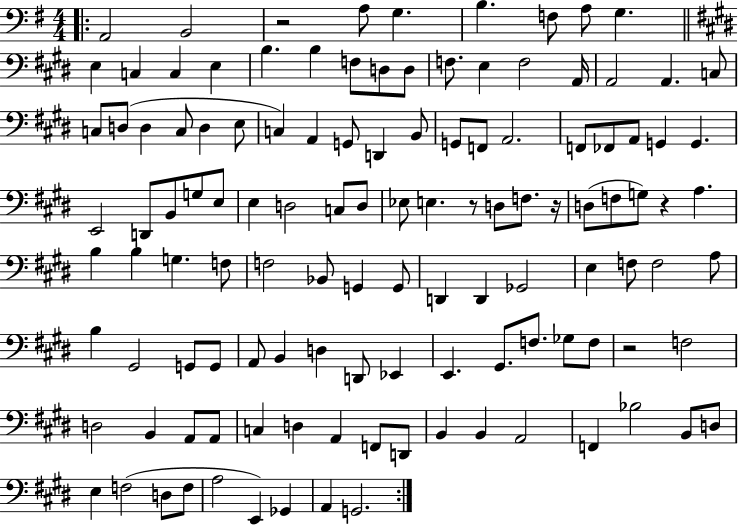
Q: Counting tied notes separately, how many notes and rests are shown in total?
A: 120